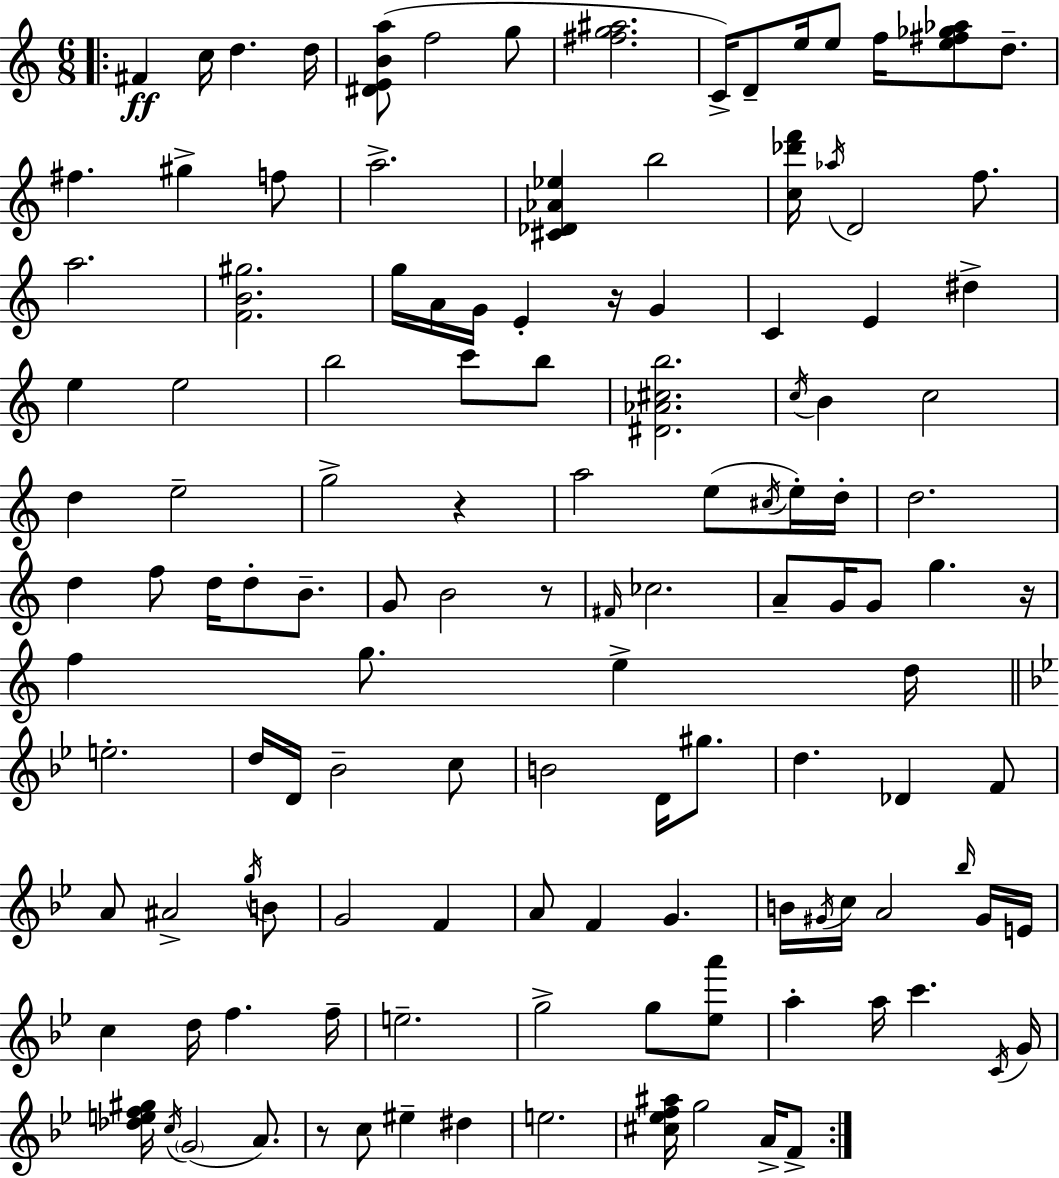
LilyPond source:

{
  \clef treble
  \numericTimeSignature
  \time 6/8
  \key a \minor
  \repeat volta 2 { \bar ".|:" fis'4\ff c''16 d''4. d''16 | <dis' e' b' a''>8( f''2 g''8 | <fis'' g'' ais''>2. | c'16->) d'8-- e''16 e''8 f''16 <e'' fis'' ges'' aes''>8 d''8.-- | \break fis''4. gis''4-> f''8 | a''2.-> | <cis' des' aes' ees''>4 b''2 | <c'' des''' f'''>16 \acciaccatura { aes''16 } d'2 f''8. | \break a''2. | <f' b' gis''>2. | g''16 a'16 g'16 e'4-. r16 g'4 | c'4 e'4 dis''4-> | \break e''4 e''2 | b''2 c'''8 b''8 | <dis' aes' cis'' b''>2. | \acciaccatura { c''16 } b'4 c''2 | \break d''4 e''2-- | g''2-> r4 | a''2 e''8( \acciaccatura { cis''16 } e''16-.) d''16-. | d''2. | \break d''4 f''8 d''16 d''8-. b'8.-- | g'8 b'2 r8 | \grace { fis'16 } ces''2. | a'8-- g'16 g'8 g''4. r16 | \break f''4 g''8. e''4-> d''16 | \bar "||" \break \key bes \major e''2.-. | d''16 d'16 bes'2-- c''8 | b'2 d'16 gis''8. | d''4. des'4 f'8 | \break a'8 ais'2-> \acciaccatura { g''16 } b'8 | g'2 f'4 | a'8 f'4 g'4. | b'16 \acciaccatura { gis'16 } c''16 a'2 \grace { bes''16 } gis'16 e'16 | \break c''4 d''16 f''4. f''16-- | e''2.-- | g''2-> g''8 <ees'' a'''>8 | a''4-. a''16 c'''4. \acciaccatura { c'16 } g'16 | \break <des'' e'' f'' gis''>16 \acciaccatura { c''16 }( \parenthesize g'2 a'8.) | r8 c''8 eis''4-- dis''4 | e''2. | <cis'' ees'' f'' ais''>16 g''2 a'16-> f'8-> | \break }
}